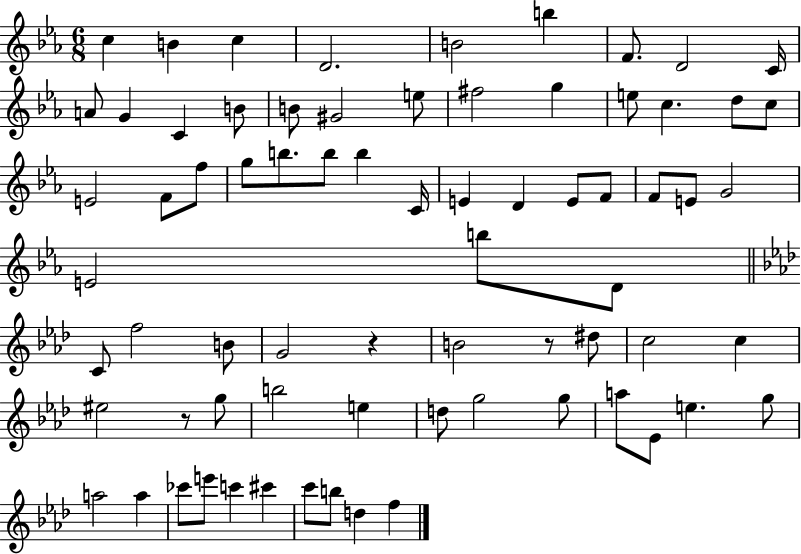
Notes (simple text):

C5/q B4/q C5/q D4/h. B4/h B5/q F4/e. D4/h C4/s A4/e G4/q C4/q B4/e B4/e G#4/h E5/e F#5/h G5/q E5/e C5/q. D5/e C5/e E4/h F4/e F5/e G5/e B5/e. B5/e B5/q C4/s E4/q D4/q E4/e F4/e F4/e E4/e G4/h E4/h B5/e D4/e C4/e F5/h B4/e G4/h R/q B4/h R/e D#5/e C5/h C5/q E#5/h R/e G5/e B5/h E5/q D5/e G5/h G5/e A5/e Eb4/e E5/q. G5/e A5/h A5/q Cb6/e E6/e C6/q C#6/q C6/e B5/e D5/q F5/q